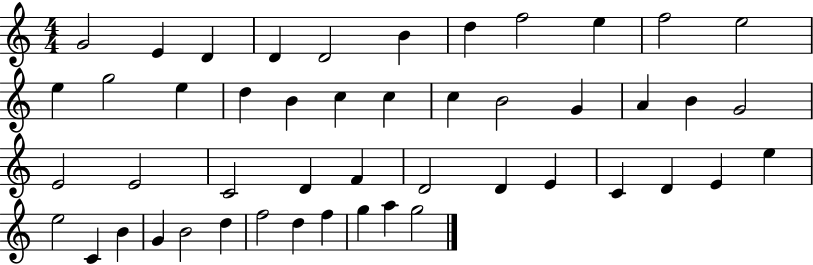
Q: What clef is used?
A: treble